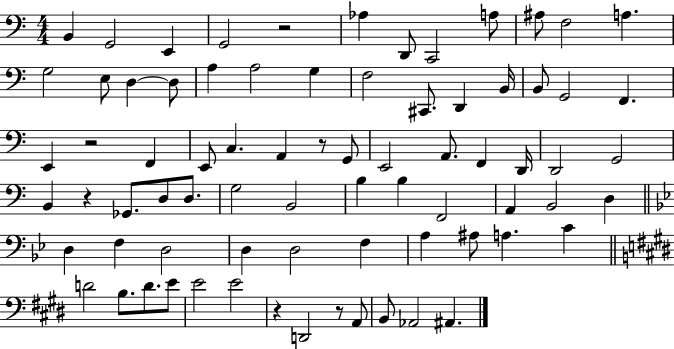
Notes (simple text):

B2/q G2/h E2/q G2/h R/h Ab3/q D2/e C2/h A3/e A#3/e F3/h A3/q. G3/h E3/e D3/q D3/e A3/q A3/h G3/q F3/h C#2/e. D2/q B2/s B2/e G2/h F2/q. E2/q R/h F2/q E2/e C3/q. A2/q R/e G2/e E2/h A2/e. F2/q D2/s D2/h G2/h B2/q R/q Gb2/e. D3/e D3/e. G3/h B2/h B3/q B3/q F2/h A2/q B2/h D3/q D3/q F3/q D3/h D3/q D3/h F3/q A3/q A#3/e A3/q. C4/q D4/h B3/e. D4/e. E4/e E4/h E4/h R/q D2/h R/e A2/e B2/e Ab2/h A#2/q.